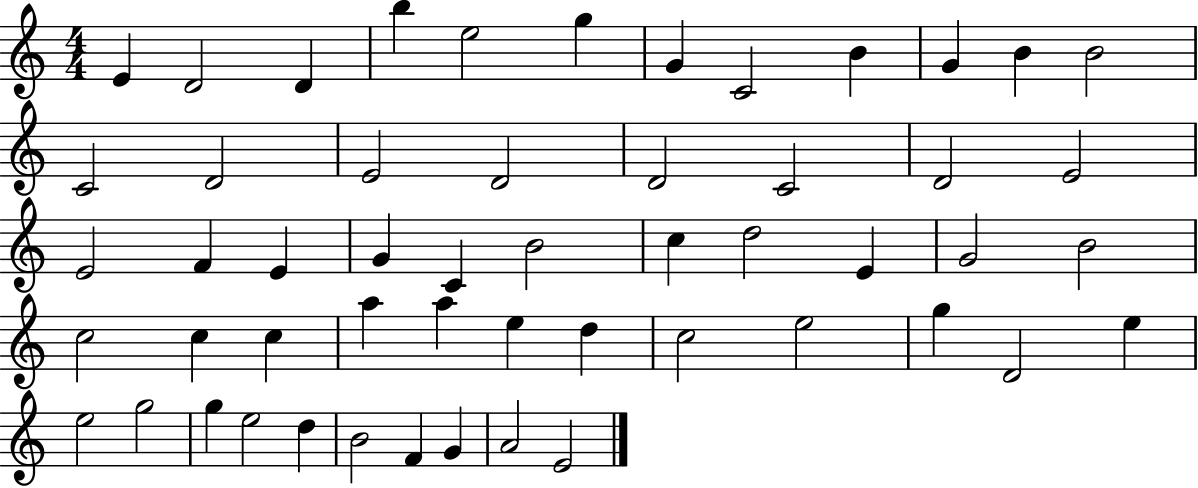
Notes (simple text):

E4/q D4/h D4/q B5/q E5/h G5/q G4/q C4/h B4/q G4/q B4/q B4/h C4/h D4/h E4/h D4/h D4/h C4/h D4/h E4/h E4/h F4/q E4/q G4/q C4/q B4/h C5/q D5/h E4/q G4/h B4/h C5/h C5/q C5/q A5/q A5/q E5/q D5/q C5/h E5/h G5/q D4/h E5/q E5/h G5/h G5/q E5/h D5/q B4/h F4/q G4/q A4/h E4/h